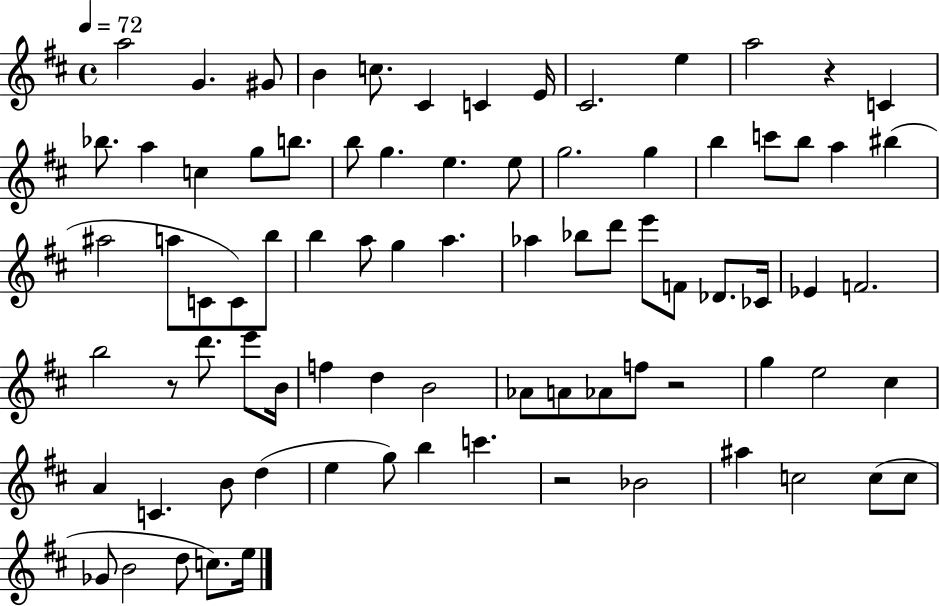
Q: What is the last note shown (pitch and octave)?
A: E5